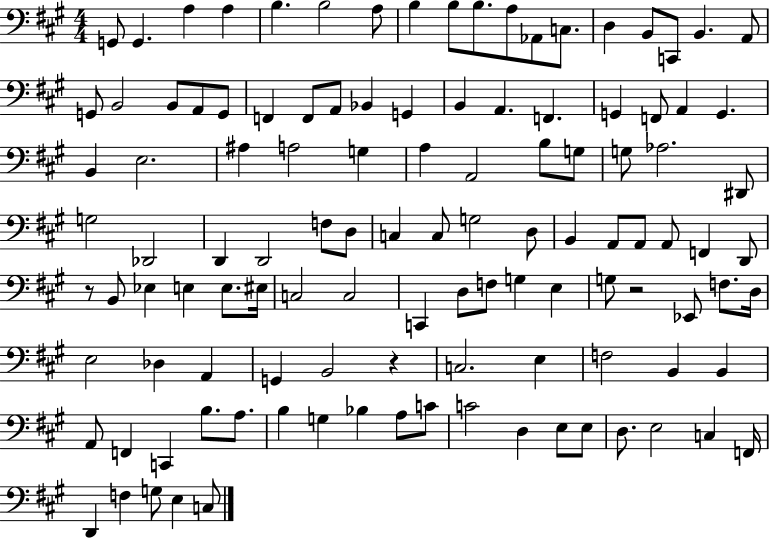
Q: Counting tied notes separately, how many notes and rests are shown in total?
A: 115